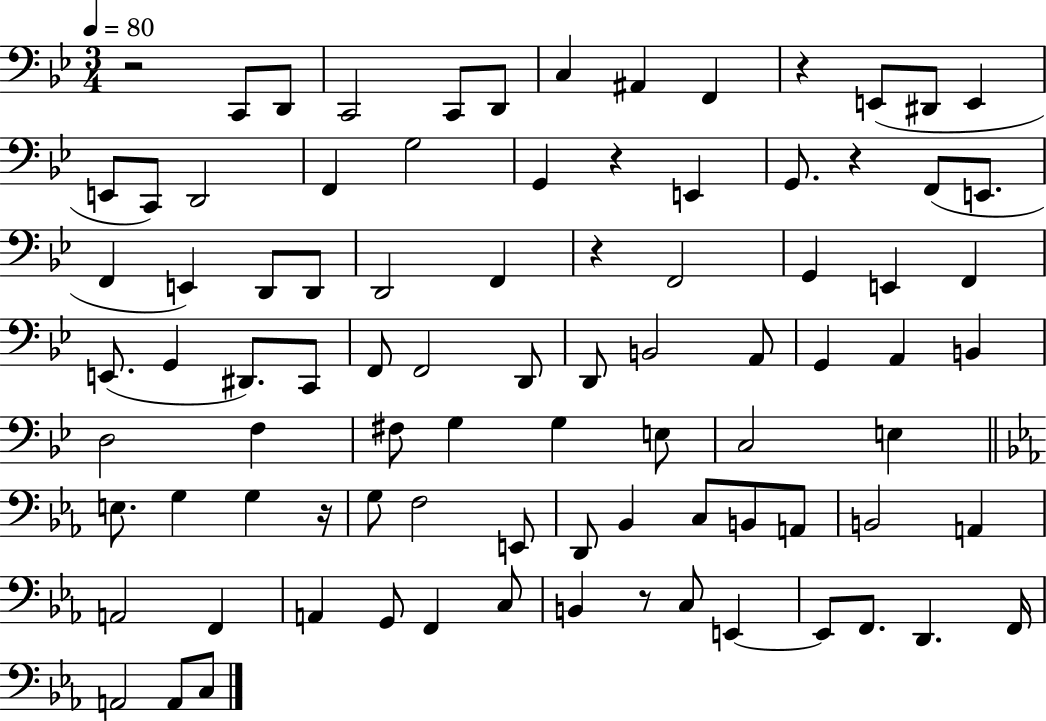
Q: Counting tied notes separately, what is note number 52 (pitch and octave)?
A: E3